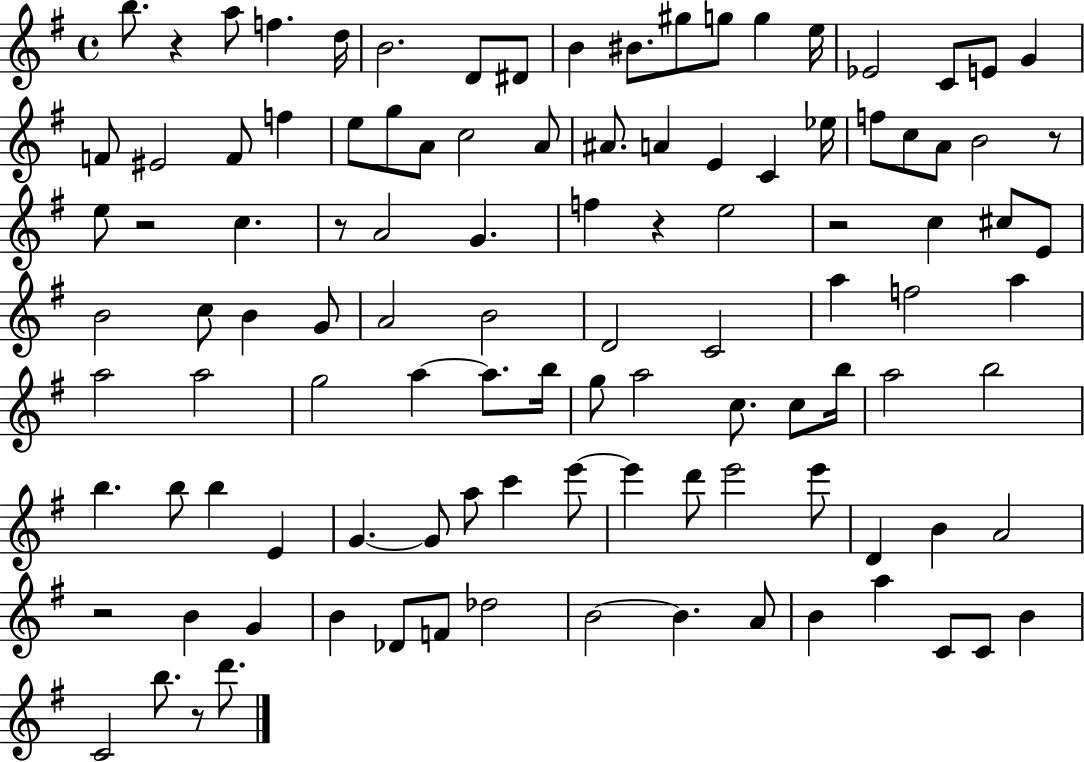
B5/e. R/q A5/e F5/q. D5/s B4/h. D4/e D#4/e B4/q B#4/e. G#5/e G5/e G5/q E5/s Eb4/h C4/e E4/e G4/q F4/e E#4/h F4/e F5/q E5/e G5/e A4/e C5/h A4/e A#4/e. A4/q E4/q C4/q Eb5/s F5/e C5/e A4/e B4/h R/e E5/e R/h C5/q. R/e A4/h G4/q. F5/q R/q E5/h R/h C5/q C#5/e E4/e B4/h C5/e B4/q G4/e A4/h B4/h D4/h C4/h A5/q F5/h A5/q A5/h A5/h G5/h A5/q A5/e. B5/s G5/e A5/h C5/e. C5/e B5/s A5/h B5/h B5/q. B5/e B5/q E4/q G4/q. G4/e A5/e C6/q E6/e E6/q D6/e E6/h E6/e D4/q B4/q A4/h R/h B4/q G4/q B4/q Db4/e F4/e Db5/h B4/h B4/q. A4/e B4/q A5/q C4/e C4/e B4/q C4/h B5/e. R/e D6/e.